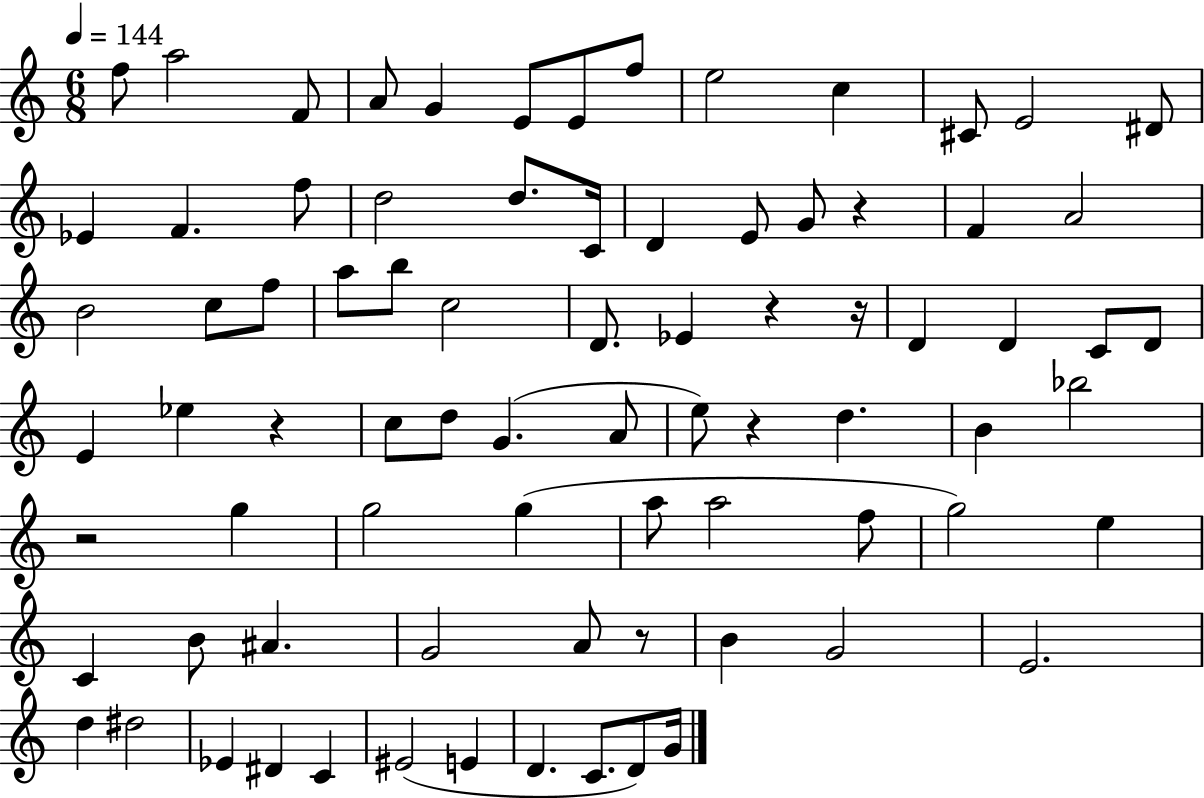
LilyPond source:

{
  \clef treble
  \numericTimeSignature
  \time 6/8
  \key c \major
  \tempo 4 = 144
  f''8 a''2 f'8 | a'8 g'4 e'8 e'8 f''8 | e''2 c''4 | cis'8 e'2 dis'8 | \break ees'4 f'4. f''8 | d''2 d''8. c'16 | d'4 e'8 g'8 r4 | f'4 a'2 | \break b'2 c''8 f''8 | a''8 b''8 c''2 | d'8. ees'4 r4 r16 | d'4 d'4 c'8 d'8 | \break e'4 ees''4 r4 | c''8 d''8 g'4.( a'8 | e''8) r4 d''4. | b'4 bes''2 | \break r2 g''4 | g''2 g''4( | a''8 a''2 f''8 | g''2) e''4 | \break c'4 b'8 ais'4. | g'2 a'8 r8 | b'4 g'2 | e'2. | \break d''4 dis''2 | ees'4 dis'4 c'4 | eis'2( e'4 | d'4. c'8. d'8) g'16 | \break \bar "|."
}